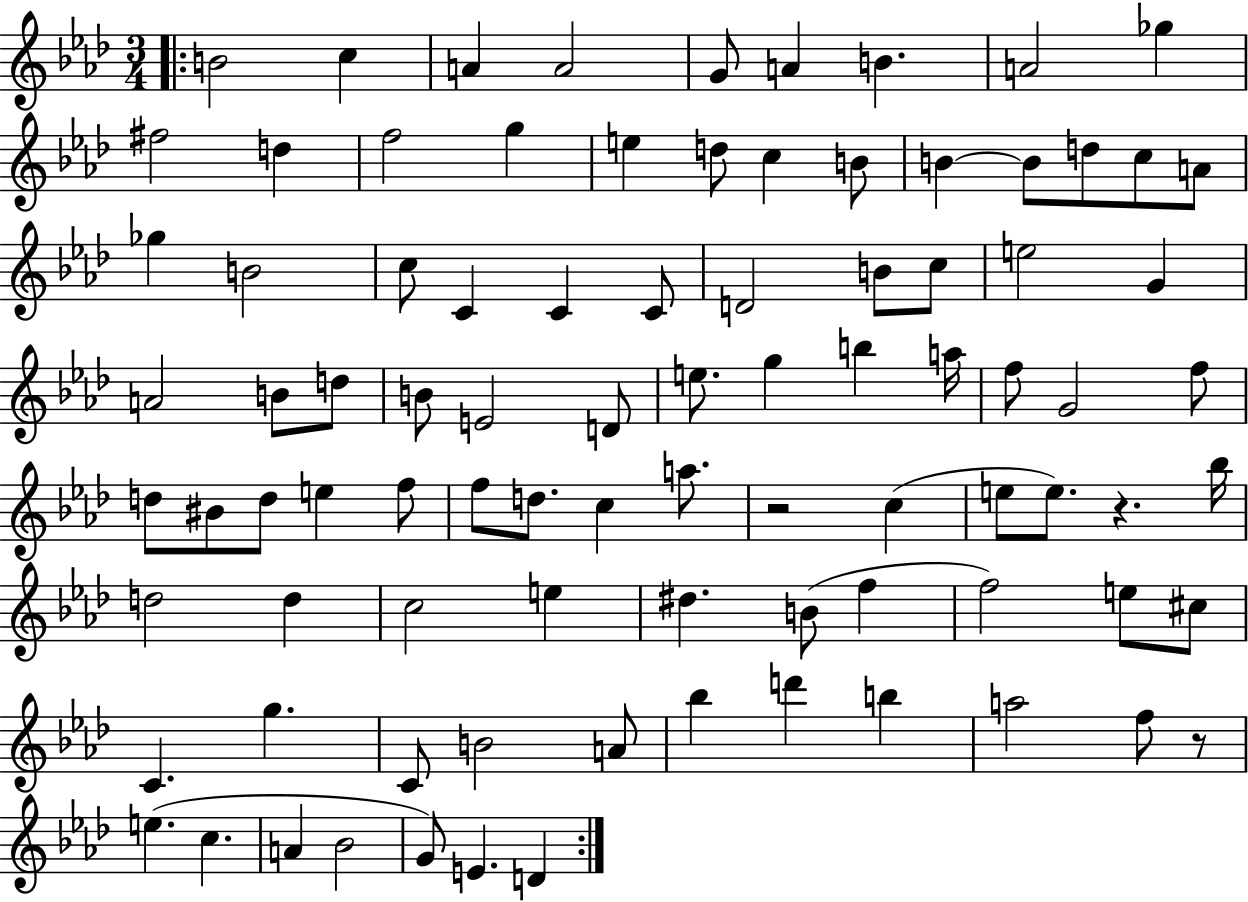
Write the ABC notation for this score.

X:1
T:
M:3/4
L:1/8
K:Ab
|: =B4 c2 | =A2 =A4 | G =A2 =B3 | =A4 _g2 |
^f4 =d2 | f4 g2 | =e2 =d c2 =B | =B2- =B =d c =A |
_g2 =B4 | c C2 C2 C | =D4 =B c | =e4 G2 |
=A4 =B =d | =B =E4 =D | =e3/2 g2 =b2 =a/2 | f G4 f |
=d ^B =d =e2 f | f =d3/2 c2 =a3/2 | z4 (c2 | =e =e3/2) z3 b/2 |
=d4 =d2 | c4 =e2 | ^d3 (=B f2 | f4) =e ^c |
C3 g3 | C =B4 =A | b2 =d'2 =b2 | =a4 f z |
(=e3 c3 | =A2 B4 | G) =E3 =D2 :|